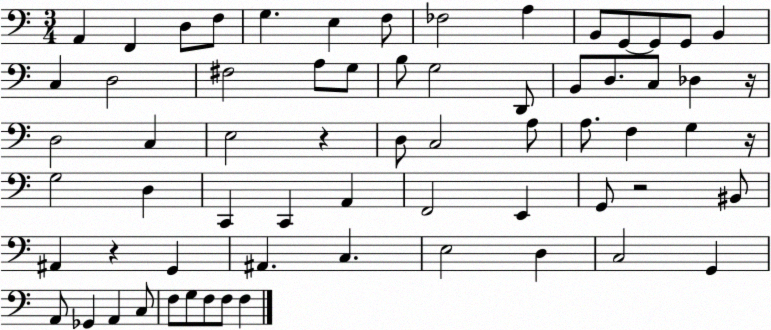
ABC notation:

X:1
T:
M:3/4
L:1/8
K:C clef=bass
A,,2 F,,2 D, F, | G,3 E,2 F, | _F,4 A,2 | B,, G,,- G,, G,, B,,2 |
C,2 D,4 | ^F,4 A, G, | B, G,4 D,, | B,, D,3/2 C, _D,2 z/2 |
D,4 C,2 | E,4 z2 | D, C,4 A, | A,3/2 F,2 G,2 z/2 |
G,4 D,2 | C,,2 C,,2 A,,2 | F,,4 E,,2 | G,, z4 ^B,, |
^A,,2 z2 G,,2 | ^A,,3 C,3 | E,4 D,2 | C,4 G,,2 |
A,, _G,,2 A,,2 C, | F, G, F, F, F,2 |]